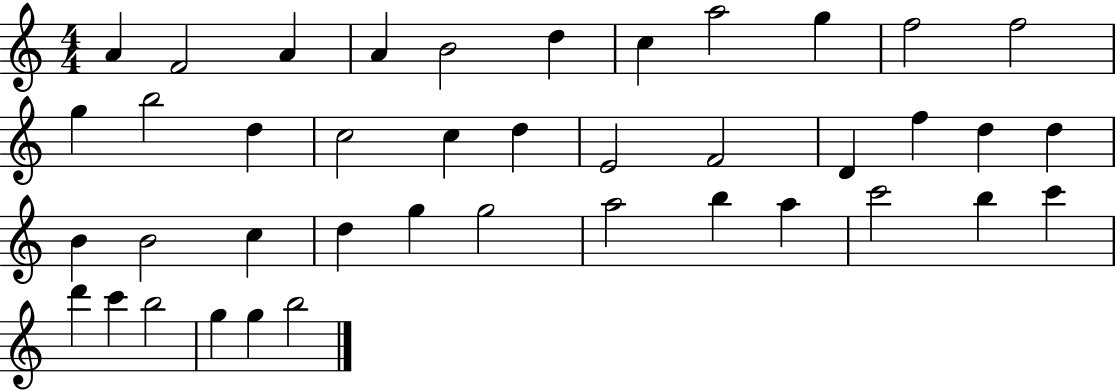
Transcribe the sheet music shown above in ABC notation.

X:1
T:
M:4/4
L:1/8
K:C
A2 F4 A2 | A2 B4 d2 | c2 a4 g2 | f4 f4 |
g2 b4 d2 | c4 c2 d2 | E4 F4 | D2 f2 d2 d2 |
B2 B4 c2 | d2 g2 g4 | a4 b2 a2 | c'4 b2 c'2 |
d'2 c'2 b4 | g2 g2 b4 |]